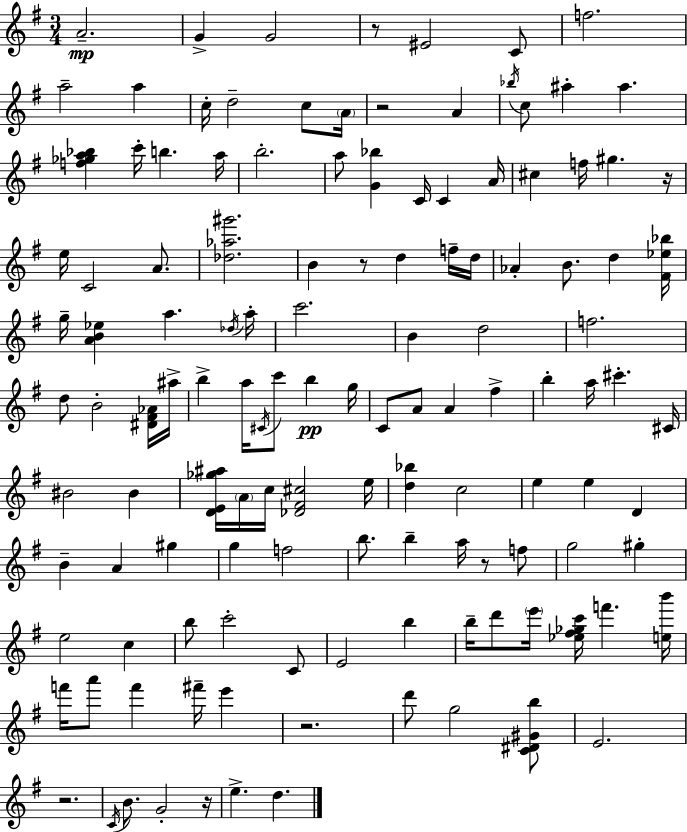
{
  \clef treble
  \numericTimeSignature
  \time 3/4
  \key e \minor
  a'2.--\mp | g'4-> g'2 | r8 eis'2 c'8 | f''2. | \break a''2-- a''4 | c''16-. d''2-- c''8 \parenthesize a'16 | r2 a'4 | \acciaccatura { bes''16 } c''8 ais''4-. ais''4. | \break <f'' ges'' a'' bes''>4 c'''16-. b''4. a''16 | b''2.-. | a''8 <g' bes''>4 c'16 c'4 a'16 | cis''4 f''16 gis''4. r16 | \break e''16 c'2 a'8. | <des'' aes'' gis'''>2. | b'4 r8 d''4 f''16-- d''16 | aes'4-. b'8. d''4 <fis' ees'' bes''>16 | \break g''16-- <a' b' ees''>4 a''4. \acciaccatura { des''16 } a''16-. | c'''2. | b'4 d''2 | f''2. | \break d''8 b'2-. <dis' fis' aes'>16 ais''16-> | b''4-> a''16 \acciaccatura { cis'16 } c'''8 b''4\pp g''16 | c'8 a'8 a'4 fis''4-> | b''4-. a''16 cis'''4.-. cis'16 | \break bis'2 bis'4 | <d' e' ges'' ais''>16 \parenthesize a'16 c''16 <des' fis' cis''>2 e''16 | <d'' bes''>4 c''2 | e''4 e''4 d'4 | \break b'4-- a'4 gis''4 | g''4 f''2 | b''8. b''4-- a''16 r8 f''8 | g''2 gis''4-. | \break e''2 c''4 | b''8 c'''2-. c'8 | e'2 b''4 | b''16-- d'''8 \parenthesize e'''16 <ees'' fis'' ges'' c'''>16 f'''4. <e'' b'''>16 | \break f'''16 a'''8 f'''4 fis'''16-- e'''4 | r2. | d'''8 g''2 <c' dis' gis' b''>8 | e'2. | \break r2. | \acciaccatura { c'16 } b'8. g'2-. r16 | e''4.-> d''4. | \bar "|."
}